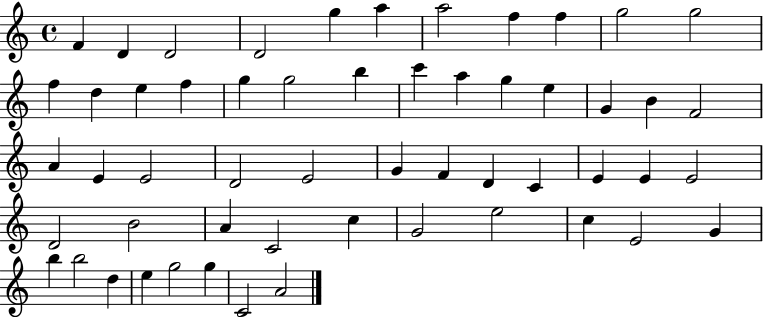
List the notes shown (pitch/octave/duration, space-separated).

F4/q D4/q D4/h D4/h G5/q A5/q A5/h F5/q F5/q G5/h G5/h F5/q D5/q E5/q F5/q G5/q G5/h B5/q C6/q A5/q G5/q E5/q G4/q B4/q F4/h A4/q E4/q E4/h D4/h E4/h G4/q F4/q D4/q C4/q E4/q E4/q E4/h D4/h B4/h A4/q C4/h C5/q G4/h E5/h C5/q E4/h G4/q B5/q B5/h D5/q E5/q G5/h G5/q C4/h A4/h